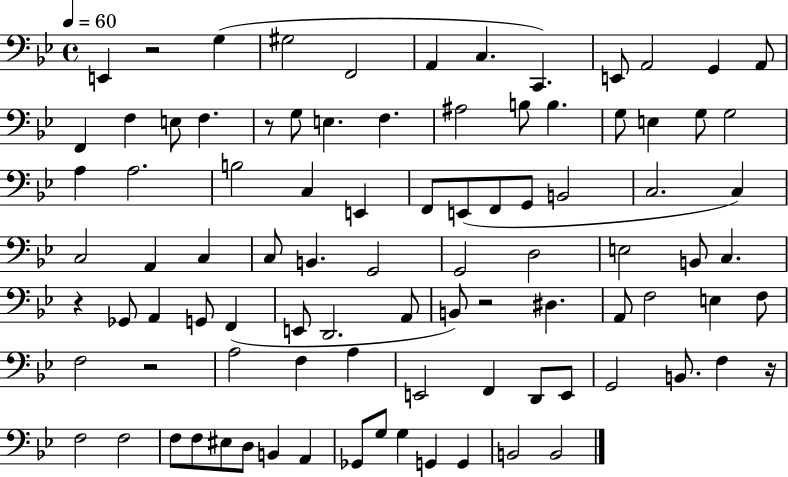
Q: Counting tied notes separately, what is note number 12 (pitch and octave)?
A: F2